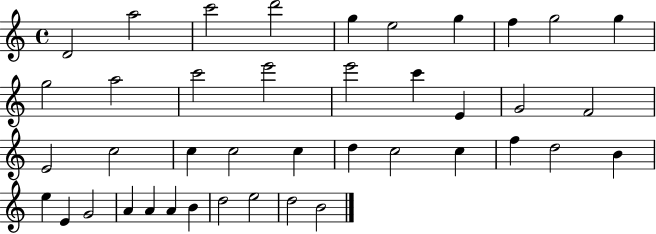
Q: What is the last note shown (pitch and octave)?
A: B4